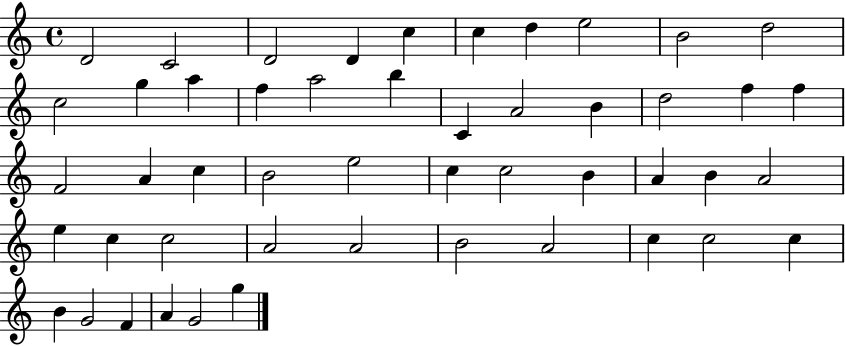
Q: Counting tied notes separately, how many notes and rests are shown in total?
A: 49